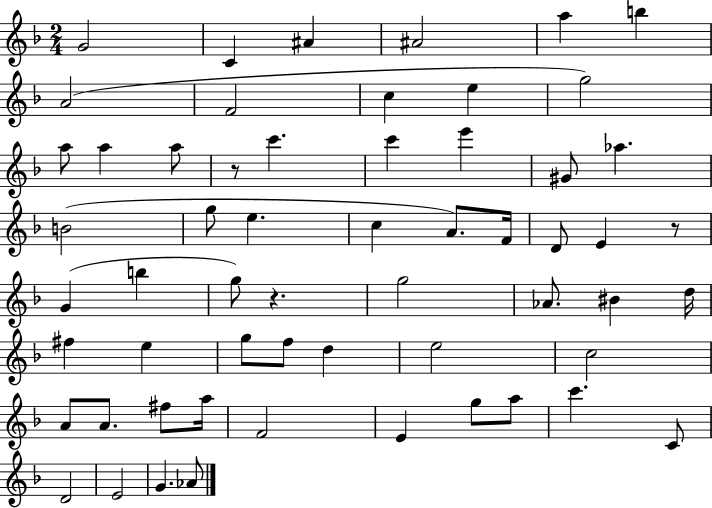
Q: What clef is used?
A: treble